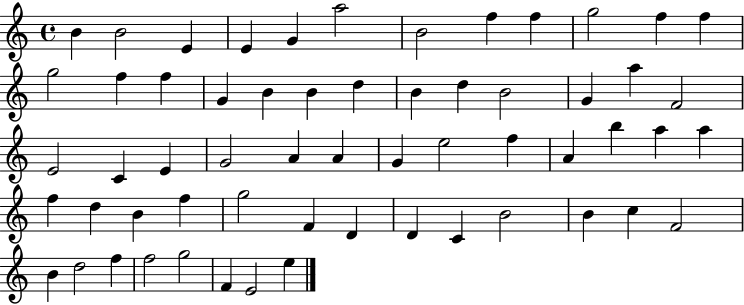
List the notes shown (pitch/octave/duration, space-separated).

B4/q B4/h E4/q E4/q G4/q A5/h B4/h F5/q F5/q G5/h F5/q F5/q G5/h F5/q F5/q G4/q B4/q B4/q D5/q B4/q D5/q B4/h G4/q A5/q F4/h E4/h C4/q E4/q G4/h A4/q A4/q G4/q E5/h F5/q A4/q B5/q A5/q A5/q F5/q D5/q B4/q F5/q G5/h F4/q D4/q D4/q C4/q B4/h B4/q C5/q F4/h B4/q D5/h F5/q F5/h G5/h F4/q E4/h E5/q